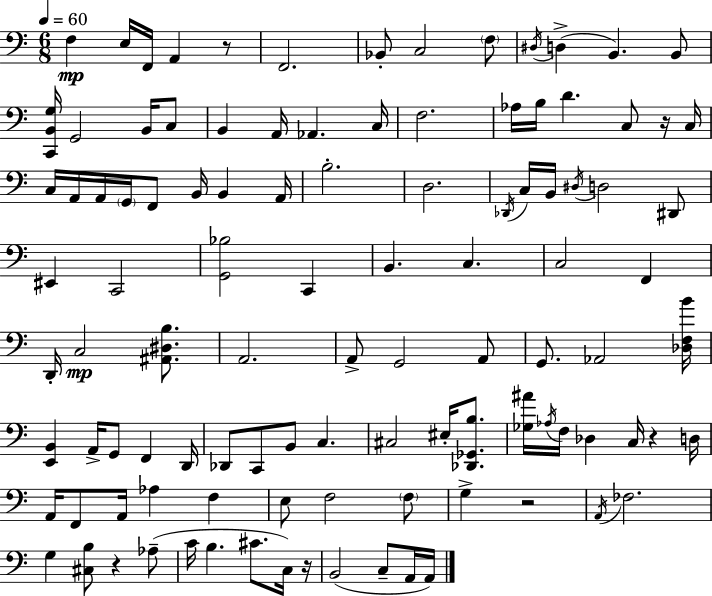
X:1
T:
M:6/8
L:1/8
Q:1/4=60
K:Am clef=bass
!mp!F,2 E,/2 F,,/2 A,,2 z | F,,6 | ._B,, C,4 F, | {/^D,/2} (!accent!=D,2 B,,3) B,, |
[C,,B,,G,]/2 G,,4 B,,/2 C, | B,,2 A,,/2 _A,,3 C,/2 | F,6 | _A,/2 B,/2 D3 C, z/2 C,/2 |
C,/2 A,,/2 A,,/2 G,,/2 F,, B,,/2 B,,2 A,,/2 | .B,6 | D,6 | {/_D,,/2} C,/2 B,,/2 {/^D,/2} =D,4 ^D,, |
^E,,2 C,,4 | [G,,_B,]4 C,,2 | B,,3 C,3 | C,4 F,,2 |
.D,,/2 !mp!C,4 [^A,,^D,B,]3/2 | A,,6 | !accent!A,, G,,4 A,, | G,,3/2 _A,,4 [_D,F,B]/2 |
[E,,B,,]2 !accent!A,,/2 G,, F,,2 D,,/2 | _D,, C,, B,, C,3 | ^C,4 .^E,/2 [_D,,_G,,B,]3/2 | [_G,^A]/2 {/_A,/2} F,/2 _D,2 C,/2 z2 =D,/2 |
A,,/2 F,, A,,/2 _A,2 F,2 | E, F,4 F, | !accent!G,2 z4 | {/A,,/2} _F,6 |
G,2 [^C,B,] z2 (!tenuto!_A, | C/2 B,3 ^C3/2 =C,/2) z/2 | (B,,4 !tenuto!C, A,,/2 A,,/2) |]